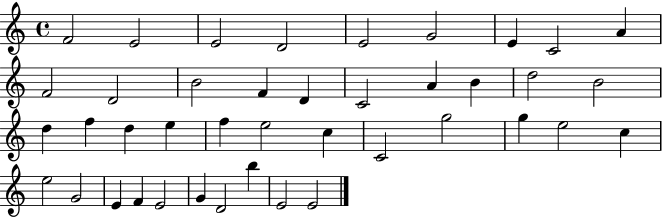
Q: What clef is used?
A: treble